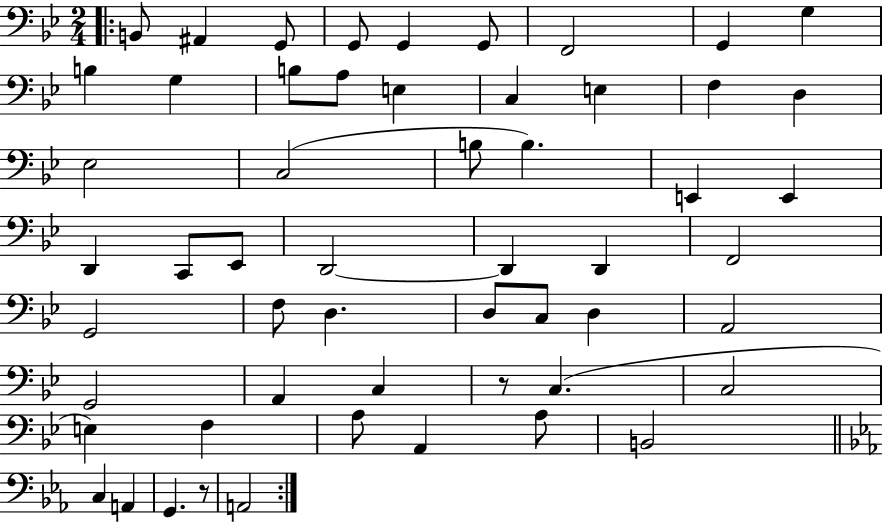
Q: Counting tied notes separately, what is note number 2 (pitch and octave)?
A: A#2